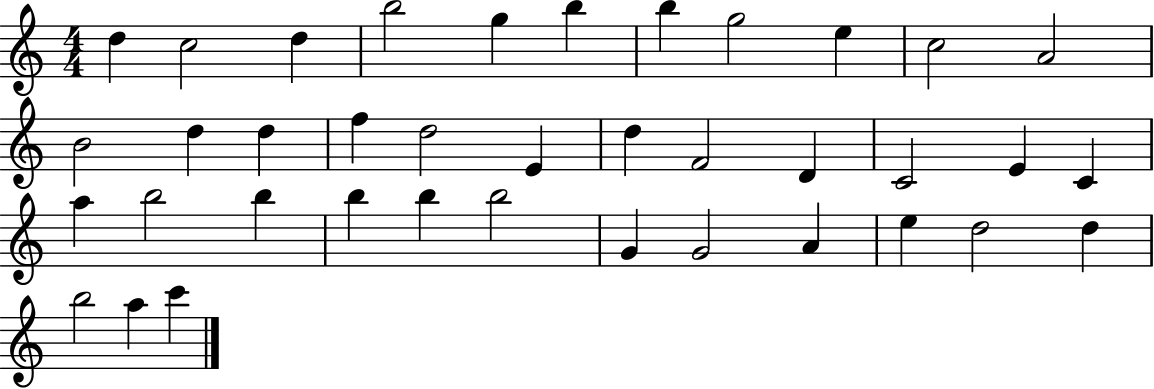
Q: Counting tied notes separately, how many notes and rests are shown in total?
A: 38